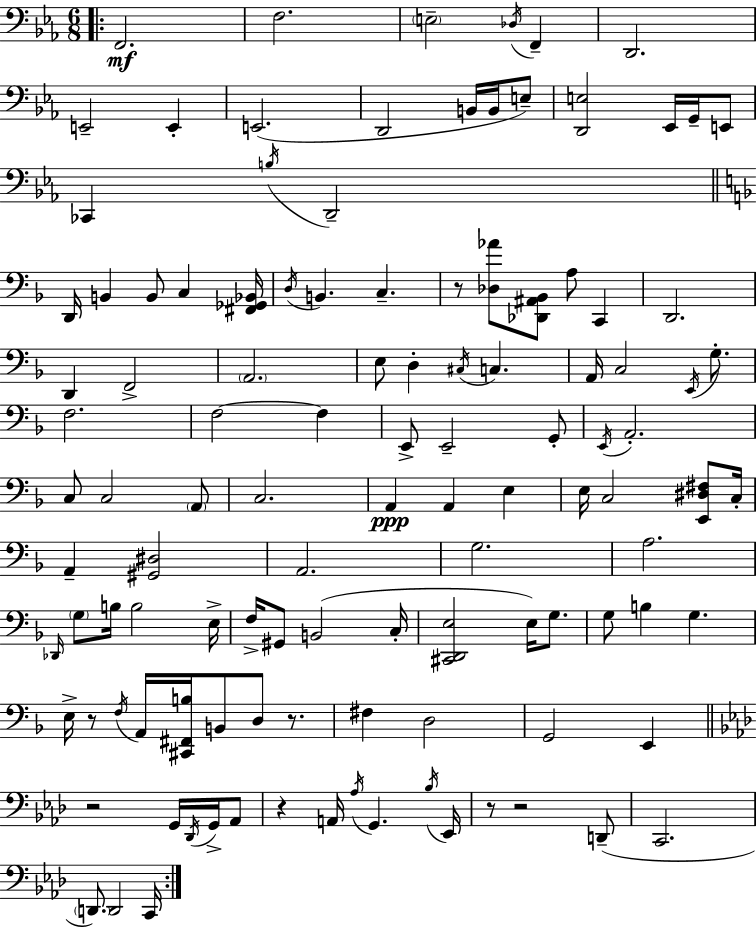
X:1
T:
M:6/8
L:1/8
K:Cm clef=bass
|: !mf!F,,6 | F,6 | !tenuto!=E,4 {/_D,/2} !tenuto!F,,2 | D,,6 |
!tenuto!=E,,4 .=E,,2 | (=E,,6 | D,,4 =B,,/2 =B,,/2 !tenuto!=E,) | [D,,=E,]4 _E,,/2 !tenuto!G,,/2 =E,, |
_C,,2 {/=B,/2} !tenuto!D,,4 ||
K:Dm clef=bass
D,,/2 =B,,2 =B,, C,2 [^F,,_G,,_B,,]/2 | {/D,/2} =B,,3 !tenuto!C,3 | z [_D,_A] [_D,,^A,,B,,] =A, C,,2 | D,,6 |
D,,2 !accent!F,,4 | A,,6 | E, .D,2 {/^C,/2} =C,3 | A,,/2 C,4 {/E,,/2} .G,3/2 |
F,6 | F,4- F,2 | !accent!E,, !tenuto!E,,4 .G,, | {/E,,/2} .A,,6 |
C, C,4 A,, | C,6 | !ppp!A,,2 A,,2 E,2 | E,/2 C,4 [E,,^D,^F,] .C,/2 |
!tenuto!A,,2 [^G,,^D,]4 | A,,6 | G,6 | A,6 |
{_D,,/2} G, =B,/2 =B,4 !accent!E,/2 | !accent!F,/2 ^G,, (=B,,4 .C,/2 | [^C,,D,,E,]4 E,/2) G,3/2 | G, =B,2 G,3 |
!accent!E,/2 z {/F,/2} A,,/2 [^C,,^F,,=B,]/2 =B,, D, z3/2 | ^F,2 D,4 | G,,4 E,,2 ||
K:Fm clef=bass
z4 G,,/2 {/D,,/2} !accent!G,,/2 A,, | z2 =A,,/2 {/_A,/2} G,,3 {/B,/2} E,,/2 | z z4 (!tenuto!=D,, | C,,6 |
=D,,3/2) =D,,4 C,,/2 :|